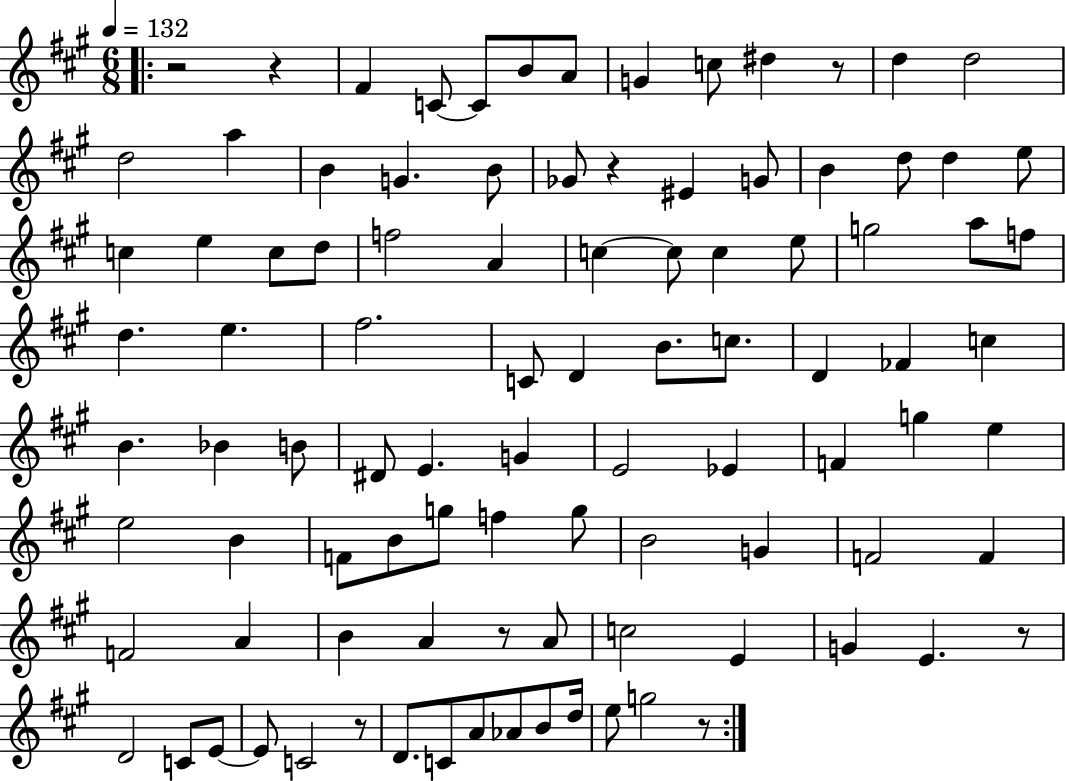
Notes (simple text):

R/h R/q F#4/q C4/e C4/e B4/e A4/e G4/q C5/e D#5/q R/e D5/q D5/h D5/h A5/q B4/q G4/q. B4/e Gb4/e R/q E#4/q G4/e B4/q D5/e D5/q E5/e C5/q E5/q C5/e D5/e F5/h A4/q C5/q C5/e C5/q E5/e G5/h A5/e F5/e D5/q. E5/q. F#5/h. C4/e D4/q B4/e. C5/e. D4/q Fb4/q C5/q B4/q. Bb4/q B4/e D#4/e E4/q. G4/q E4/h Eb4/q F4/q G5/q E5/q E5/h B4/q F4/e B4/e G5/e F5/q G5/e B4/h G4/q F4/h F4/q F4/h A4/q B4/q A4/q R/e A4/e C5/h E4/q G4/q E4/q. R/e D4/h C4/e E4/e E4/e C4/h R/e D4/e. C4/e A4/e Ab4/e B4/e D5/s E5/e G5/h R/e